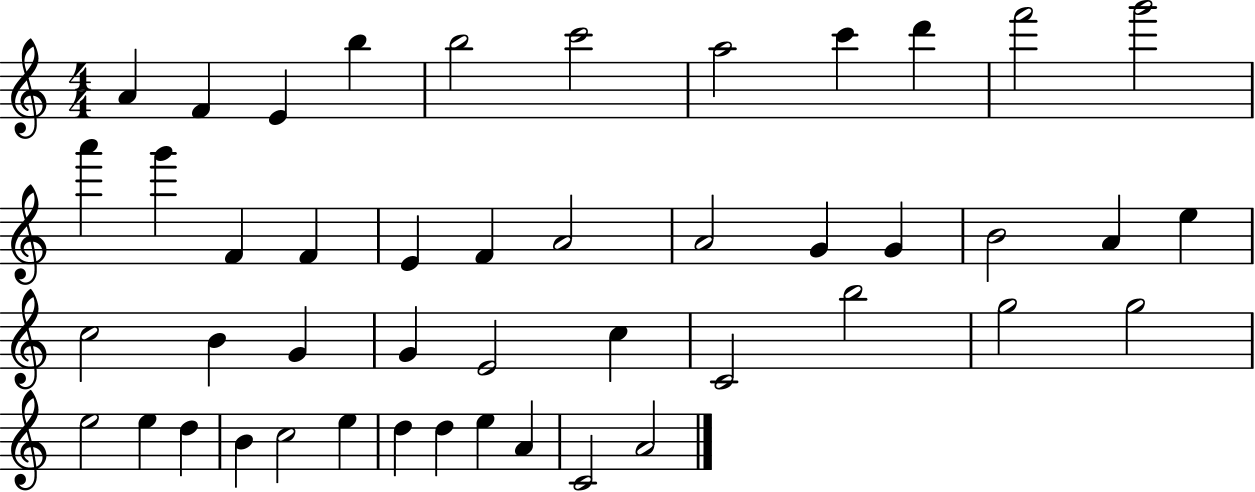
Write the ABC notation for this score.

X:1
T:
M:4/4
L:1/8
K:C
A2 F2 E2 b2 | b4 c'4 | a4 c'2 d'2 | f'4 g'4 |
a'2 g'2 F2 F2 | E2 F2 A4 | A4 G2 G2 | B4 A2 e2 |
c4 B2 G2 | G2 E4 c2 | C4 b4 | g4 g4 |
e4 e2 d2 | B2 c4 e2 | d2 d2 e2 A2 | C4 A4 |]